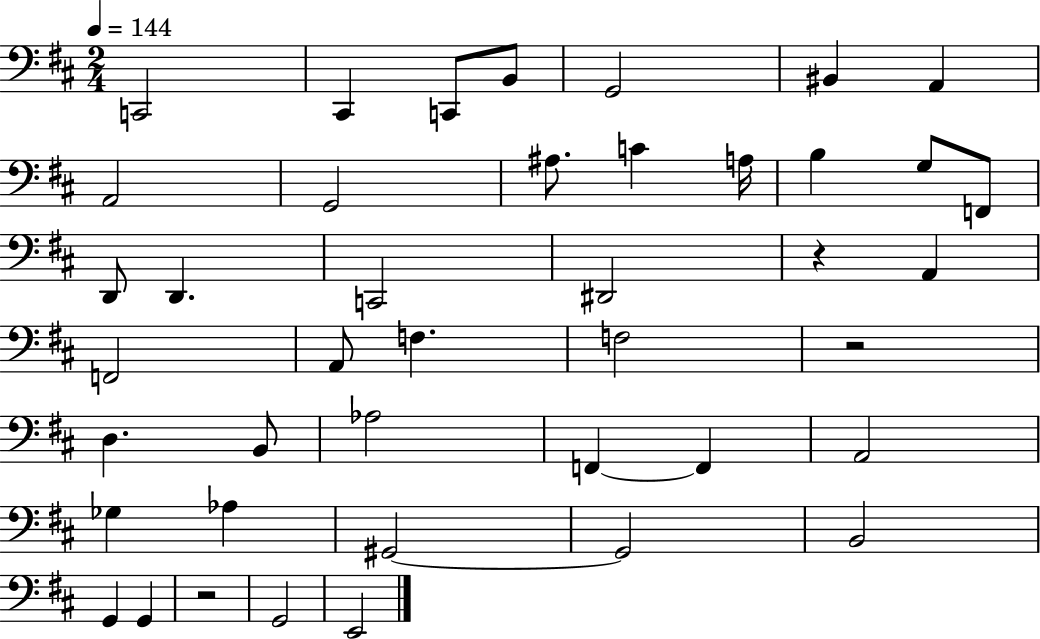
{
  \clef bass
  \numericTimeSignature
  \time 2/4
  \key d \major
  \tempo 4 = 144
  c,2 | cis,4 c,8 b,8 | g,2 | bis,4 a,4 | \break a,2 | g,2 | ais8. c'4 a16 | b4 g8 f,8 | \break d,8 d,4. | c,2 | dis,2 | r4 a,4 | \break f,2 | a,8 f4. | f2 | r2 | \break d4. b,8 | aes2 | f,4~ f,4 | a,2 | \break ges4 aes4 | gis,2~ | gis,2 | b,2 | \break g,4 g,4 | r2 | g,2 | e,2 | \break \bar "|."
}